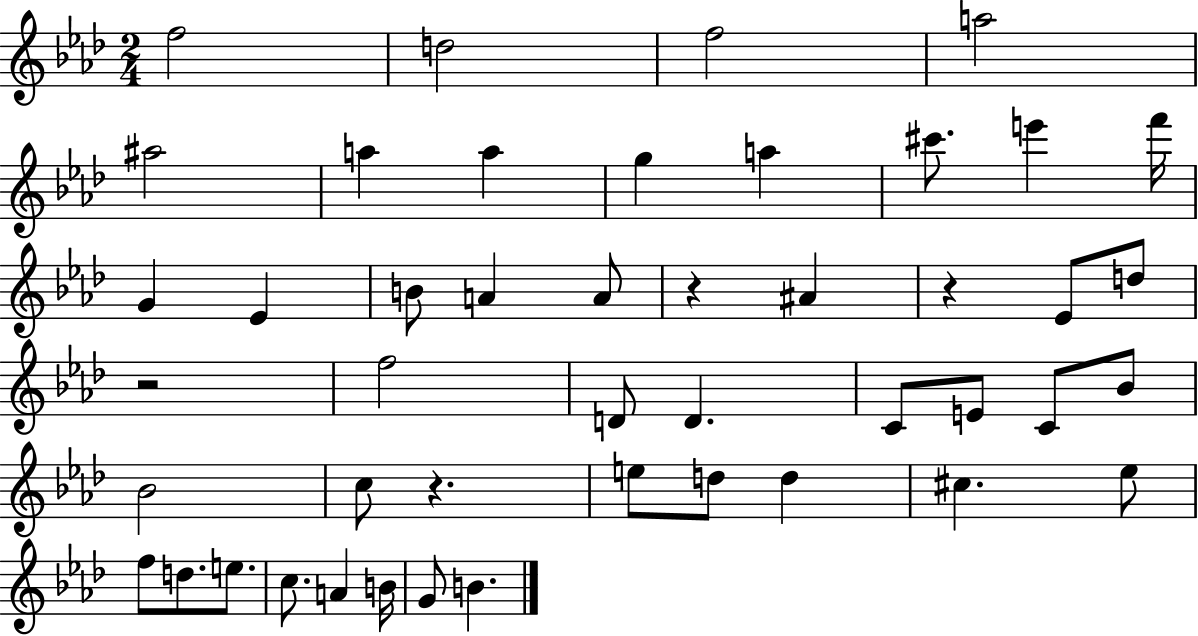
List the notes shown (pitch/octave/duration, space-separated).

F5/h D5/h F5/h A5/h A#5/h A5/q A5/q G5/q A5/q C#6/e. E6/q F6/s G4/q Eb4/q B4/e A4/q A4/e R/q A#4/q R/q Eb4/e D5/e R/h F5/h D4/e D4/q. C4/e E4/e C4/e Bb4/e Bb4/h C5/e R/q. E5/e D5/e D5/q C#5/q. Eb5/e F5/e D5/e. E5/e. C5/e. A4/q B4/s G4/e B4/q.